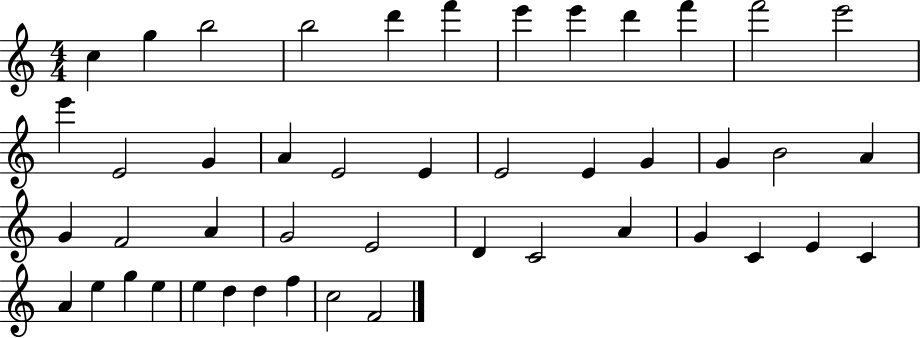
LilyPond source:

{
  \clef treble
  \numericTimeSignature
  \time 4/4
  \key c \major
  c''4 g''4 b''2 | b''2 d'''4 f'''4 | e'''4 e'''4 d'''4 f'''4 | f'''2 e'''2 | \break e'''4 e'2 g'4 | a'4 e'2 e'4 | e'2 e'4 g'4 | g'4 b'2 a'4 | \break g'4 f'2 a'4 | g'2 e'2 | d'4 c'2 a'4 | g'4 c'4 e'4 c'4 | \break a'4 e''4 g''4 e''4 | e''4 d''4 d''4 f''4 | c''2 f'2 | \bar "|."
}